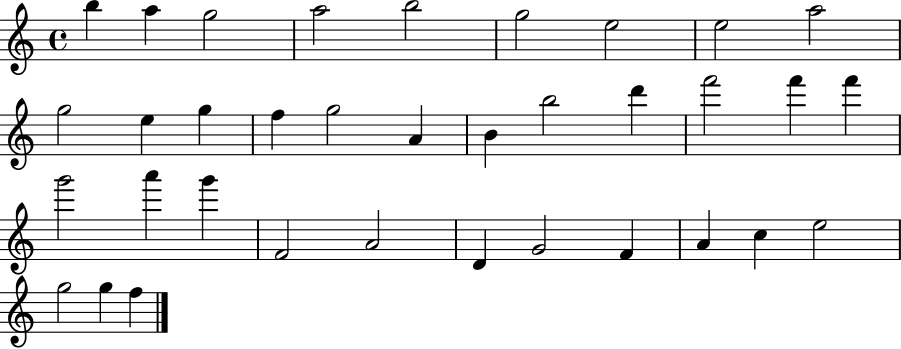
X:1
T:
M:C
L:1/8
K:C
b2 a2 g4 | a4 b4 | g4 e4 | e4 a4 |
g4 e2 g2 | f2 g4 A2 | B2 b4 d'2 | f'4 f'2 f'2 |
g'4 a'2 g'2 | F4 A4 | D2 G4 F2 | A2 c2 e4 |
g4 g2 f2 |]